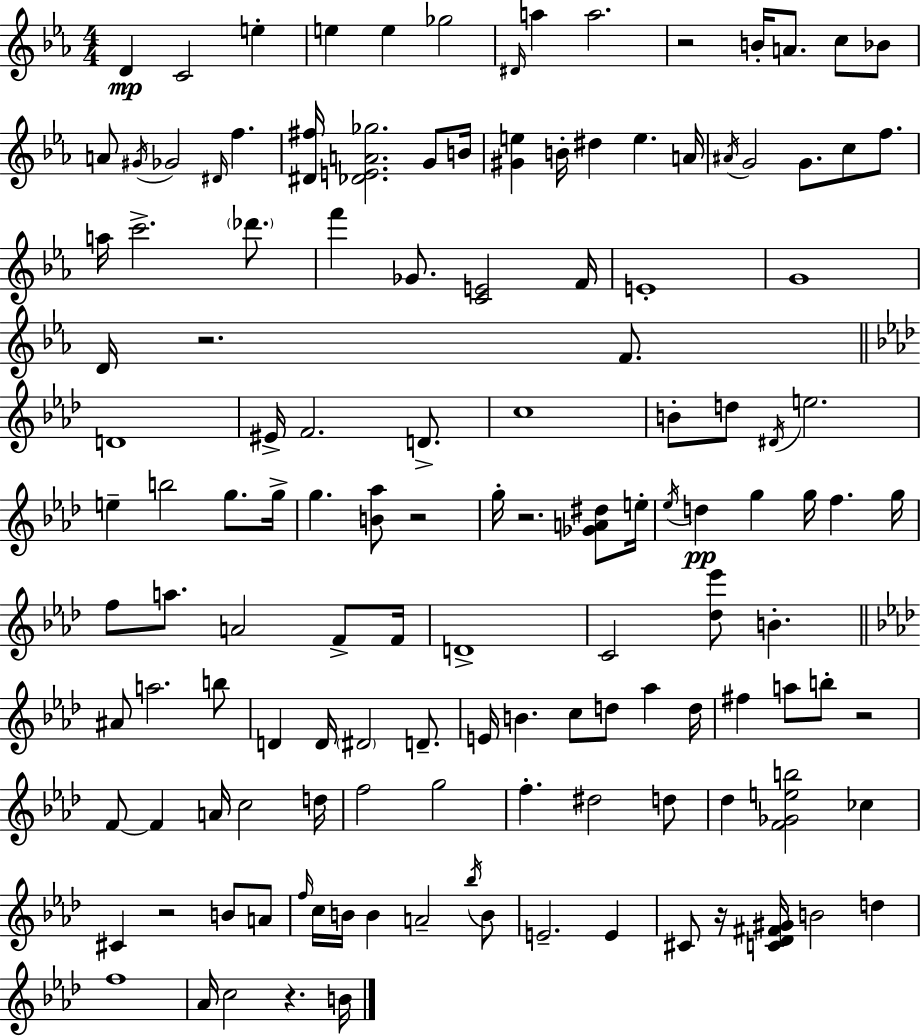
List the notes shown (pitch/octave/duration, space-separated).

D4/q C4/h E5/q E5/q E5/q Gb5/h {D#4/s} A5/q A5/h. R/h B4/s A4/e. C5/e Bb4/e A4/e {G#4/s} Gb4/h {D#4/s} F5/q. [D#4,F#5]/s [Db4,E4,A4,Gb5]/h. G4/e B4/s [G#4,E5]/q B4/s D#5/q E5/q. A4/s {A#4/s} G4/h G4/e. C5/e F5/e. A5/s C6/h. Db6/e. F6/q Gb4/e. [C4,E4]/h F4/s E4/w G4/w D4/s R/h. F4/e. D4/w E#4/s F4/h. D4/e. C5/w B4/e D5/e {D#4/s} E5/h. E5/q B5/h G5/e. G5/s G5/q. [B4,Ab5]/e R/h G5/s R/h. [Gb4,A4,D#5]/e E5/s {Eb5/s} D5/q G5/q G5/s F5/q. G5/s F5/e A5/e. A4/h F4/e F4/s D4/w C4/h [Db5,Eb6]/e B4/q. A#4/e A5/h. B5/e D4/q D4/s D#4/h D4/e. E4/s B4/q. C5/e D5/e Ab5/q D5/s F#5/q A5/e B5/e R/h F4/e F4/q A4/s C5/h D5/s F5/h G5/h F5/q. D#5/h D5/e Db5/q [F4,Gb4,E5,B5]/h Cb5/q C#4/q R/h B4/e A4/e {F5/s} C5/s B4/s B4/q A4/h {Bb5/s} B4/e E4/h. E4/q C#4/e R/s [C4,Db4,F#4,G#4]/s B4/h D5/q F5/w Ab4/s C5/h R/q. B4/s